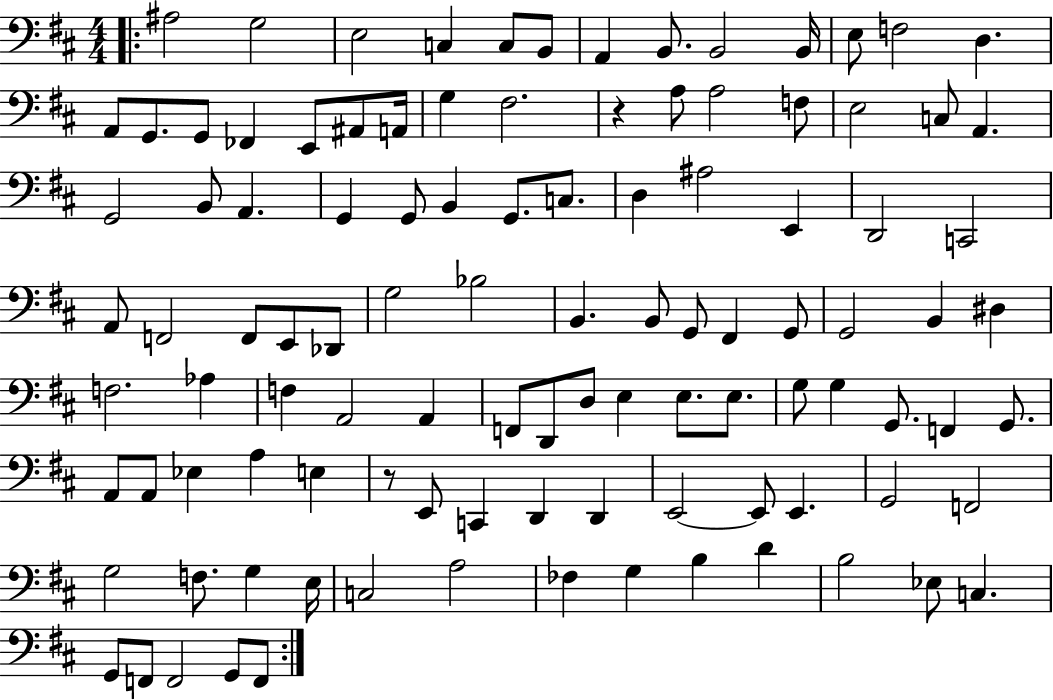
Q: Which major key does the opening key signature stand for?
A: D major